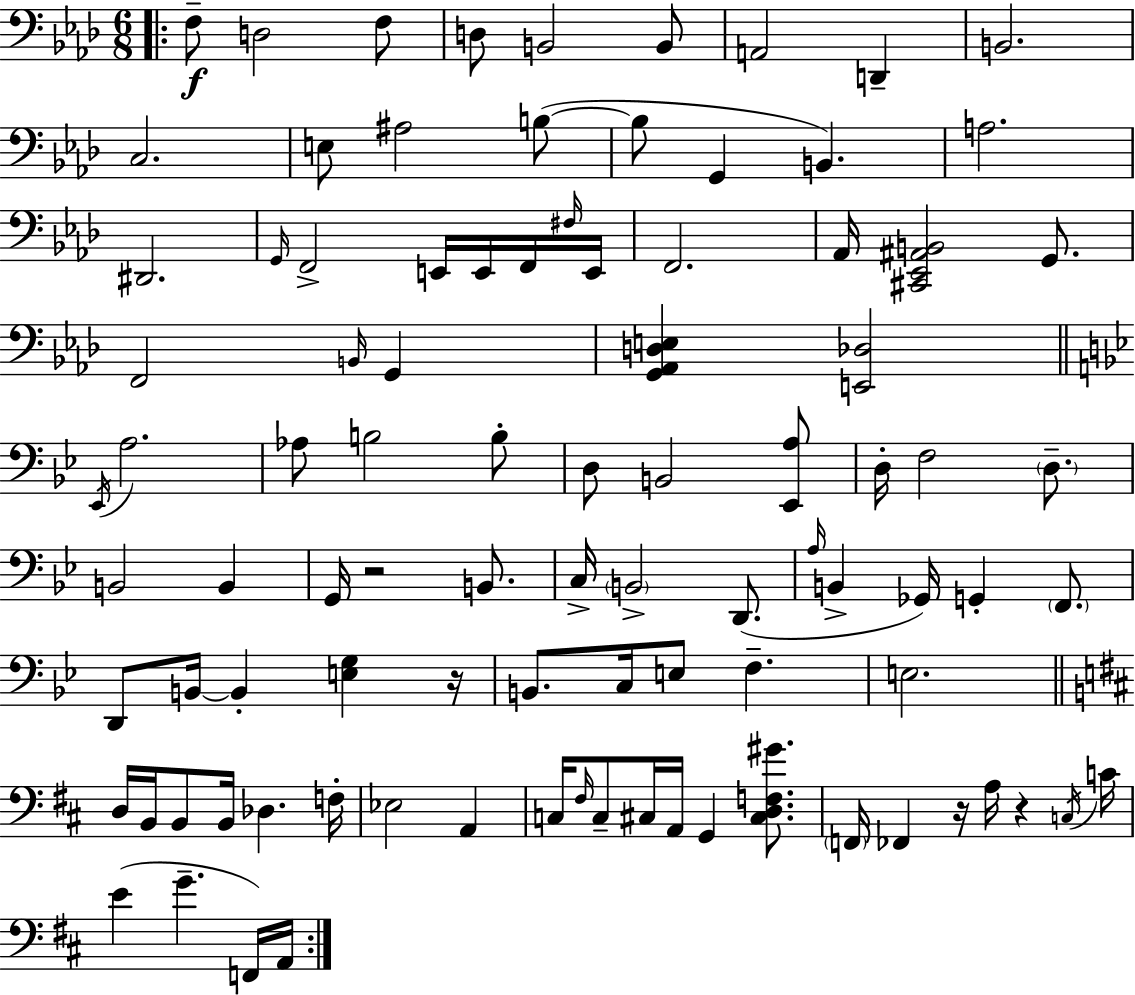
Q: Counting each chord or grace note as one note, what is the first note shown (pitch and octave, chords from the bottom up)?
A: F3